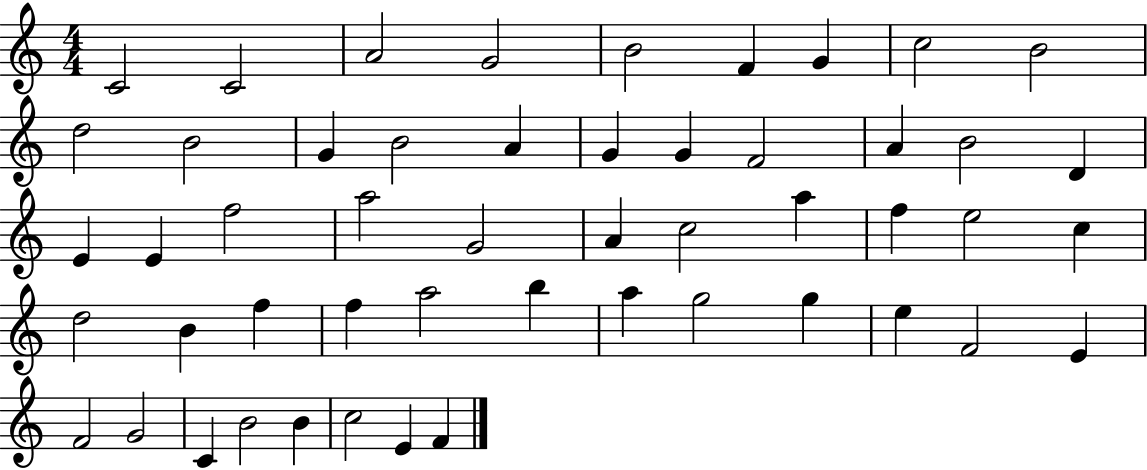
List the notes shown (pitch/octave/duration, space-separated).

C4/h C4/h A4/h G4/h B4/h F4/q G4/q C5/h B4/h D5/h B4/h G4/q B4/h A4/q G4/q G4/q F4/h A4/q B4/h D4/q E4/q E4/q F5/h A5/h G4/h A4/q C5/h A5/q F5/q E5/h C5/q D5/h B4/q F5/q F5/q A5/h B5/q A5/q G5/h G5/q E5/q F4/h E4/q F4/h G4/h C4/q B4/h B4/q C5/h E4/q F4/q